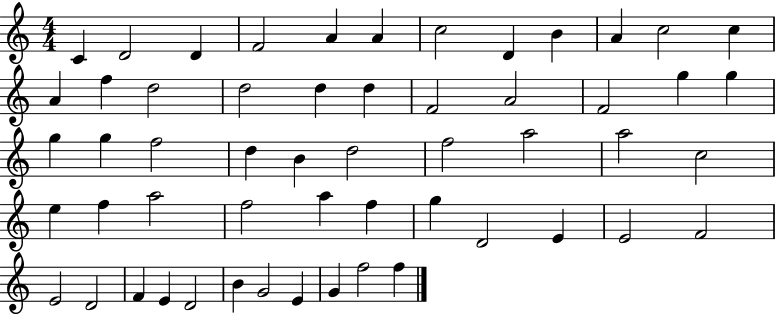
C4/q D4/h D4/q F4/h A4/q A4/q C5/h D4/q B4/q A4/q C5/h C5/q A4/q F5/q D5/h D5/h D5/q D5/q F4/h A4/h F4/h G5/q G5/q G5/q G5/q F5/h D5/q B4/q D5/h F5/h A5/h A5/h C5/h E5/q F5/q A5/h F5/h A5/q F5/q G5/q D4/h E4/q E4/h F4/h E4/h D4/h F4/q E4/q D4/h B4/q G4/h E4/q G4/q F5/h F5/q